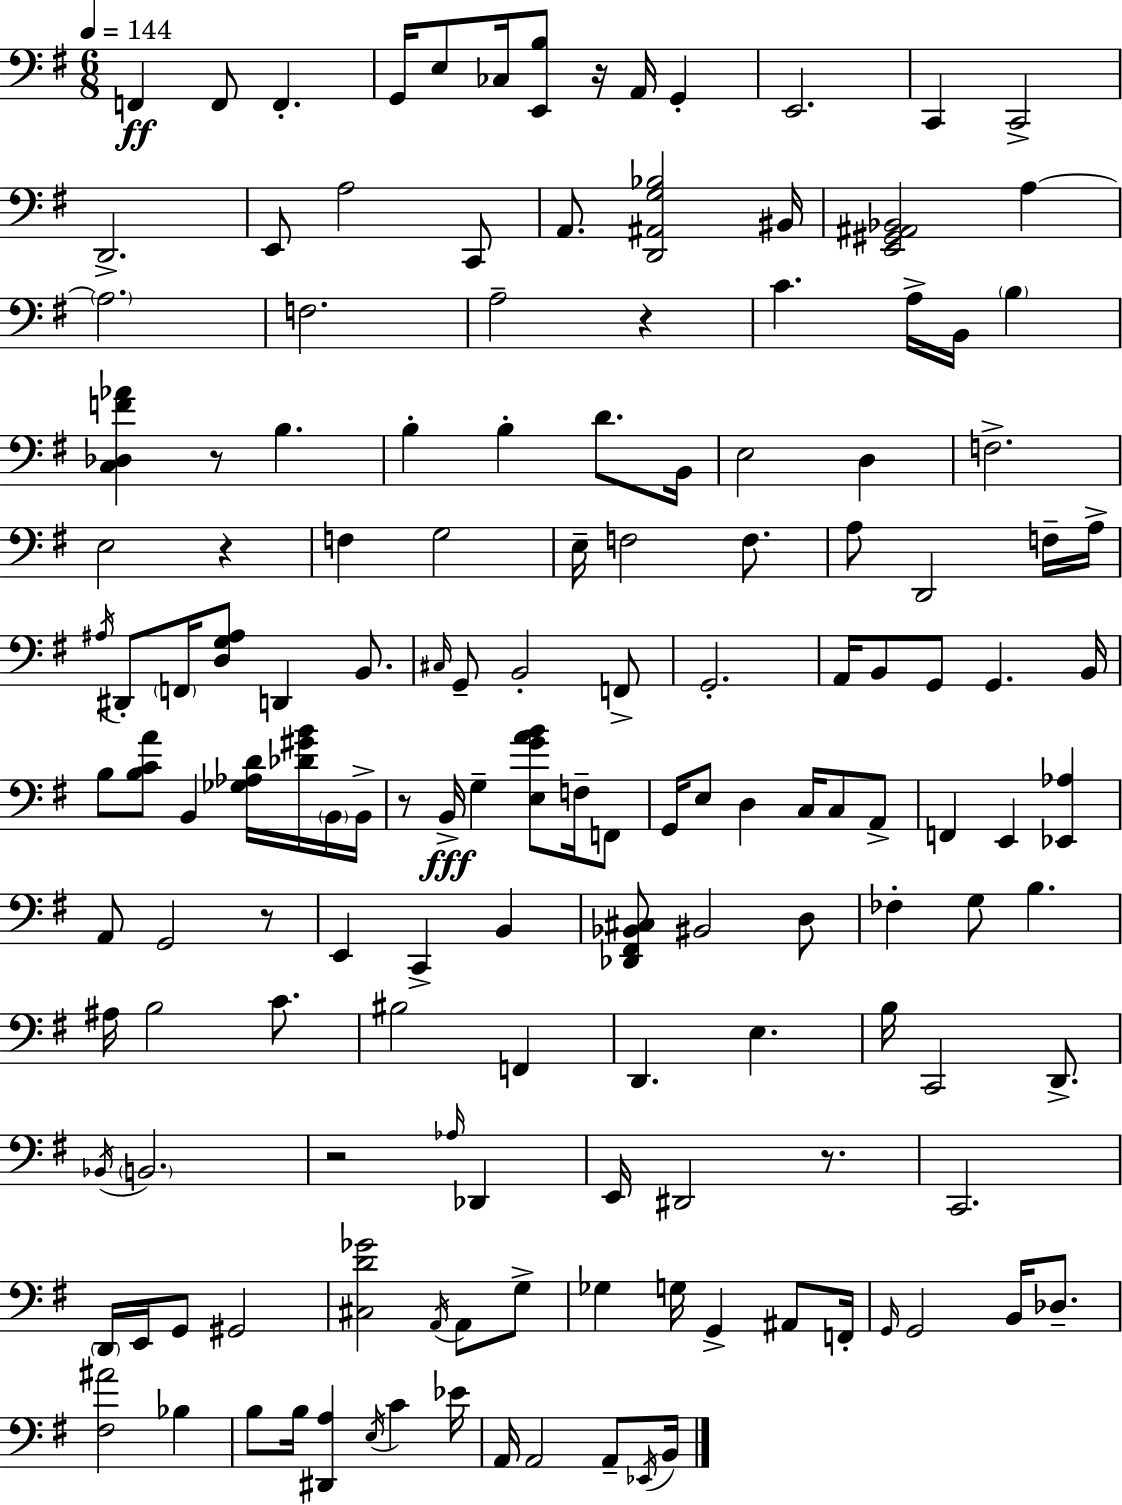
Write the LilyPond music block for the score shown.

{
  \clef bass
  \numericTimeSignature
  \time 6/8
  \key e \minor
  \tempo 4 = 144
  f,4\ff f,8 f,4.-. | g,16 e8 ces16 <e, b>8 r16 a,16 g,4-. | e,2. | c,4 c,2-> | \break d,2.-> | e,8 a2 c,8 | a,8. <d, ais, g bes>2 bis,16 | <e, gis, ais, bes,>2 a4~ | \break \parenthesize a2. | f2. | a2-- r4 | c'4. a16-> b,16 \parenthesize b4 | \break <c des f' aes'>4 r8 b4. | b4-. b4-. d'8. b,16 | e2 d4 | f2.-> | \break e2 r4 | f4 g2 | e16-- f2 f8. | a8 d,2 f16-- a16-> | \break \acciaccatura { ais16 } dis,8-. \parenthesize f,16 <d g ais>8 d,4 b,8. | \grace { cis16 } g,8-- b,2-. f,8-> | g,2.-. | a,16 b,8 g,8 g,4. b,16 | \break b8 <b c' a'>8 b,4 <ges aes d'>16 <des' gis' b'>16 \parenthesize b,16 b,16-> | r8 b,16->\fff g4-- <e g' a' b'>8 f16-- f,8 | g,16 e8 d4 c16 c8 a,8-> | f,4 e,4 <ees, aes>4 | \break a,8 g,2 r8 | e,4 c,4-> b,4 | <des, fis, bes, cis>8 bis,2 d8 | fes4-. g8 b4. | \break ais16 b2 c'8. | bis2 f,4 | d,4. e4. | b16 c,2 d,8.-> | \break \acciaccatura { bes,16 } \parenthesize b,2. | r2 \grace { aes16 } des,4 | e,16 dis,2 r8. | c,2. | \break \parenthesize d,16 e,16 g,8 gis,2 | <cis d' ges'>2 \acciaccatura { a,16 } a,8 g8-> | ges4 g16 g,4-> ais,8 f,16-. | \grace { g,16 } g,2 b,16 des8.-- | \break <fis ais'>2 bes4 | b8 b16 <dis, a>4 \acciaccatura { e16 } c'4 ees'16 | a,16 a,2 a,8-- \acciaccatura { ees,16 } b,16 | \bar "|."
}